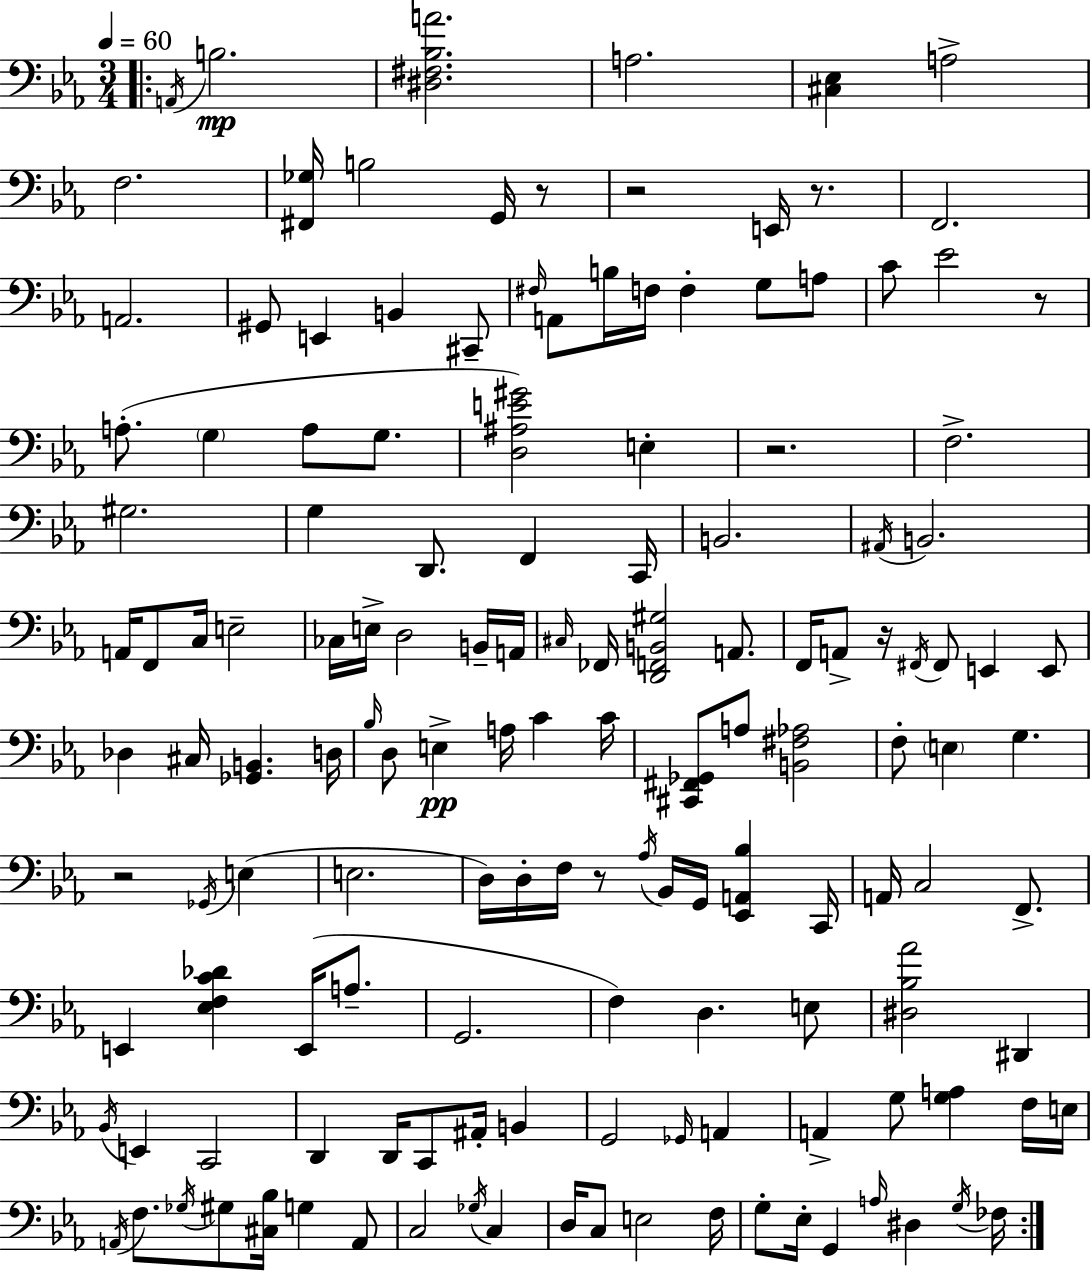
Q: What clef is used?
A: bass